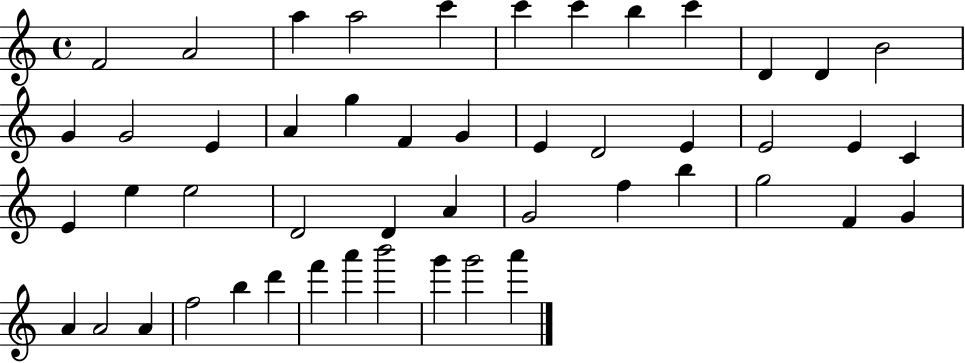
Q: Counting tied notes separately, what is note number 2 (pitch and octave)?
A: A4